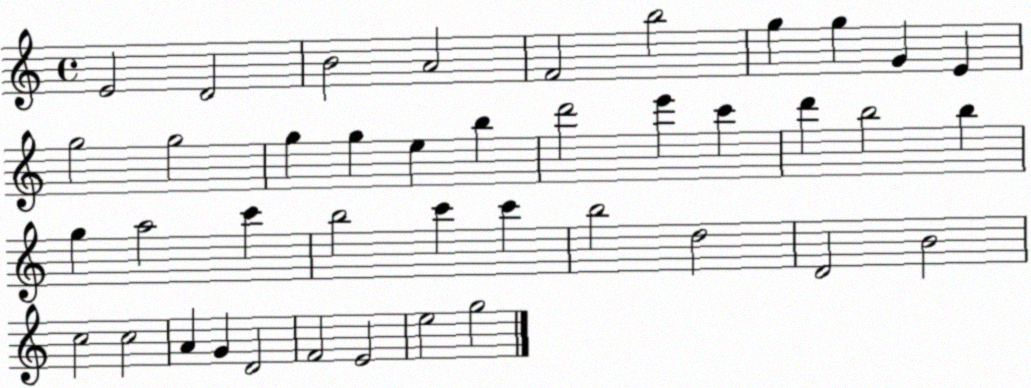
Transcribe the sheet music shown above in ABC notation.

X:1
T:
M:C
L:1/8
K:C
E4 D4 | B4 A4 | F4 b4 | g2 g2 G2 E2 |
g4 g4 | g2 g2 e2 b2 | d'4 e'2 c'2 | d'2 b4 b2 |
g2 a4 c'2 | b4 c'2 c'2 | b4 d4 | D4 B4 |
c4 c4 | A2 G2 D4 | F4 E4 | e4 g4 |]